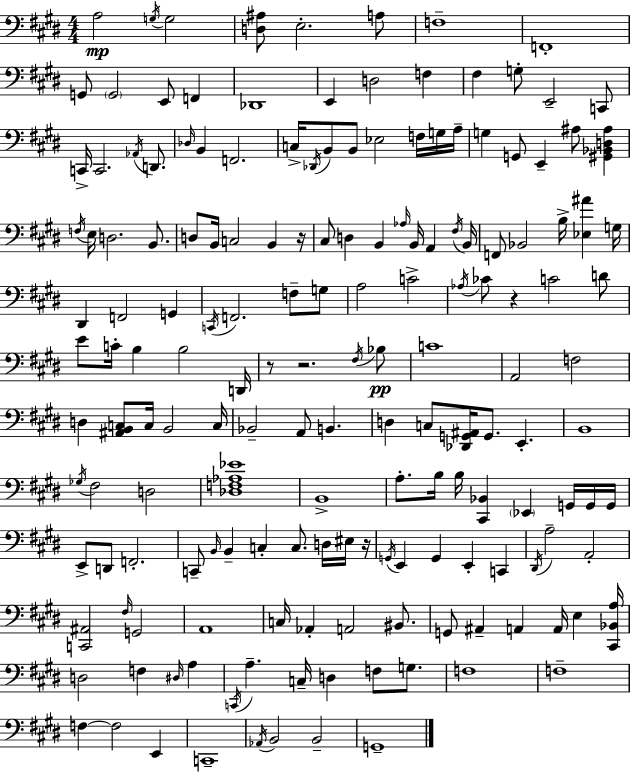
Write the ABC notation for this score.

X:1
T:
M:4/4
L:1/8
K:E clef=bass
!mp!A,4 {/=G,/2} =G,4 | [=D,^A,] .E,6 =A, | !tenuto!=F,8 | .=F,,8 |
=G,, =G,,4 E,, =F,,2 | _D,,8 | E,,2 =D,4 =F,2 | F,2 .=G, !tenuto!E,,4 =C,, |
!accent!=C,,/2 =C,,6 {/_A,,/2} =D,,3/2 | {_D,/2} B,,2 =F,,6 | !accent!=C,/2 {/_D,,/2} B,, B,, _E,4 =F,/2 =G,/2 !tenuto!A,/2 | =G,2 =G,, !tenuto!E,,2 ^A, [^G,,_B,,=D,^A,]2 |
{/=F,/2} E,/2 =D,6 B,,3/2 | =D, B,,/2 =C,4 B,,2 z/2 | C, =D,2 B,,2 {_A,/2} B,,/2 =A,,2 {/F,/2} B,,/2 | =F,, _B,,4 !accent!=B,/2 [_E,^A]2 =G,/2 |
D,,2 =F,,4 =G,,2 | {/=C,,/2} =F,,6 !tenuto!=F, =G, | A,4 !accent!=C4 | {/_A,/2} _C z2 =C4 =D |
E .=C/2 B,2 B,4 =D,,/2 | z z6 {/F,/2} !pp!_B, | =C8 | A,,4 =F,4 |
=D,2 [^A,,B,,=C,] =C,/2 B,,4 =C,/2 | !tenuto!_B,,4 A,, =B,,3 | =D,2 =C, [_D,,=G,,^A,,]/2 =G,,3/2 .E,,3 | B,,8 |
{/_G,/2} F,4 =D,4 | [_D,=F,_A,_E]8 | !accent!B,,8 | .A,3/2 B,/2 B,/2 [C,,_B,,]2 _E,,2 =G,,/2 =G,,/2 =G,,/2 |
!accent!E,, =D,, .=F,,6 | !tenuto!=C,, {B,,/2} !tenuto!B,,2 .=C,2 =C,3/2 =D,/2 ^E,/2 z/2 | {/=G,,/2} E,,2 =G,,2 .E,,2 =C,,2 | {/D,,/2} !tenuto!A,4 .A,,4 |
[=C,,^A,,]4 {F,/2} =G,,4 | A,,8 | =C,/2 ._A,,2 =A,,4 ^B,,3/2 | =G,, !tenuto!^A,,2 =A,,2 =A,,/2 E,2 [C,,_B,,=A,]/2 |
=D,4 =F,2 {^D,/2} A,2 | {/=C,,/2} !tenuto!A,3 !tenuto!=C,/2 =D,2 =F, =G,3/2 | =F,8 | !tenuto!=F,8 |
=F,2- =F,4 E,,2 | !tenuto!=C,,8 | {/_A,,/2} B,,4 !tenuto!B,,4 | !tenuto!=G,,8 |]